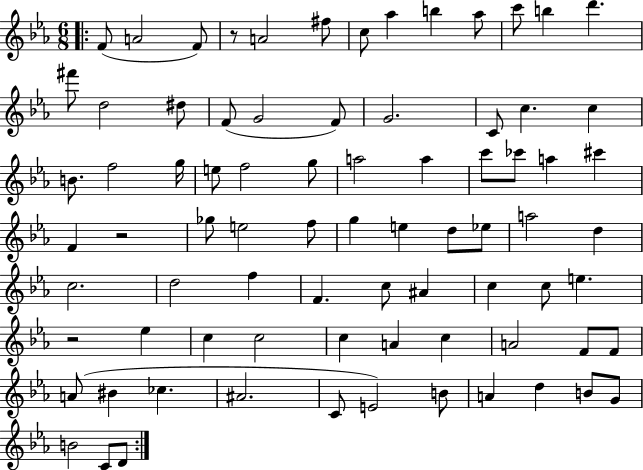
{
  \clef treble
  \numericTimeSignature
  \time 6/8
  \key ees \major
  \repeat volta 2 { \bar ".|:" f'8( a'2 f'8) | r8 a'2 fis''8 | c''8 aes''4 b''4 aes''8 | c'''8 b''4 d'''4. | \break fis'''8 d''2 dis''8 | f'8( g'2 f'8) | g'2. | c'8 c''4. c''4 | \break b'8. f''2 g''16 | e''8 f''2 g''8 | a''2 a''4 | c'''8 ces'''8 a''4 cis'''4 | \break f'4 r2 | ges''8 e''2 f''8 | g''4 e''4 d''8 ees''8 | a''2 d''4 | \break c''2. | d''2 f''4 | f'4. c''8 ais'4 | c''4 c''8 e''4. | \break r2 ees''4 | c''4 c''2 | c''4 a'4 c''4 | a'2 f'8 f'8 | \break a'8( bis'4 ces''4. | ais'2. | c'8 e'2) b'8 | a'4 d''4 b'8 g'8 | \break b'2 c'8 d'8 | }
}